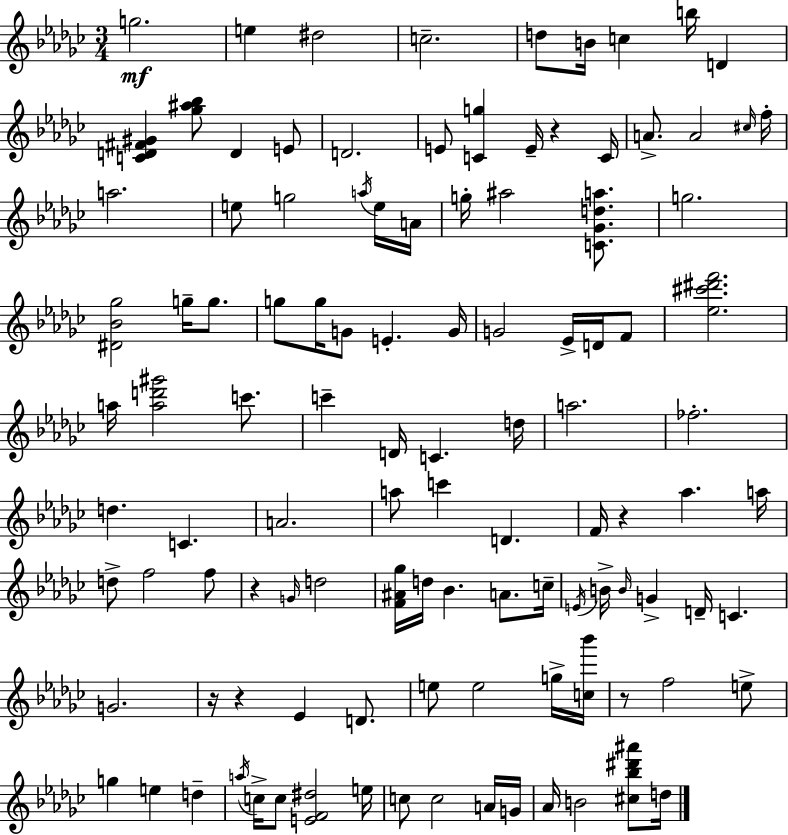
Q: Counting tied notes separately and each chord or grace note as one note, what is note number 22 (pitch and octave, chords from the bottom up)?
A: F5